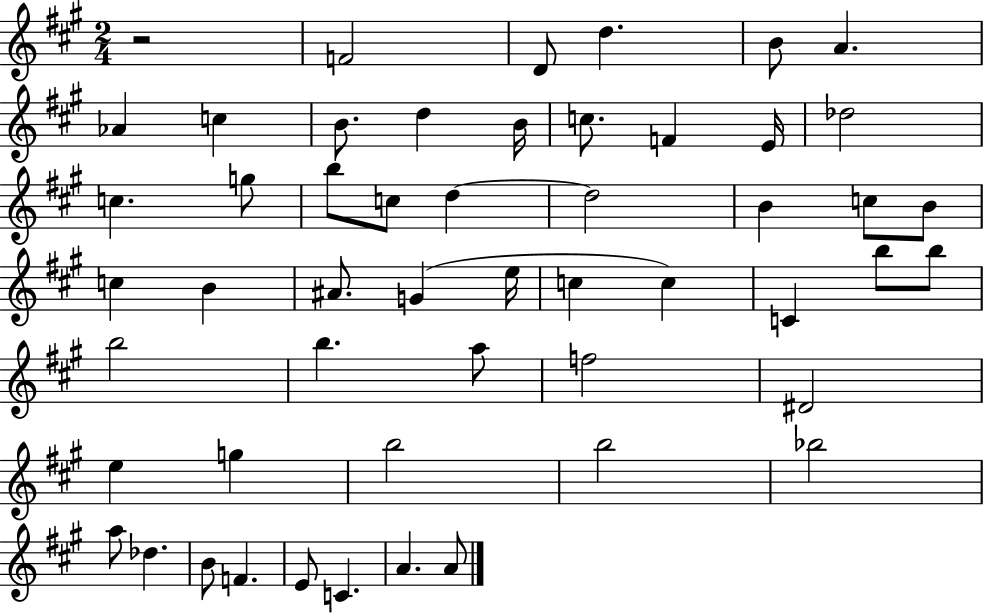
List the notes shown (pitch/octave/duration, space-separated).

R/h F4/h D4/e D5/q. B4/e A4/q. Ab4/q C5/q B4/e. D5/q B4/s C5/e. F4/q E4/s Db5/h C5/q. G5/e B5/e C5/e D5/q D5/h B4/q C5/e B4/e C5/q B4/q A#4/e. G4/q E5/s C5/q C5/q C4/q B5/e B5/e B5/h B5/q. A5/e F5/h D#4/h E5/q G5/q B5/h B5/h Bb5/h A5/e Db5/q. B4/e F4/q. E4/e C4/q. A4/q. A4/e